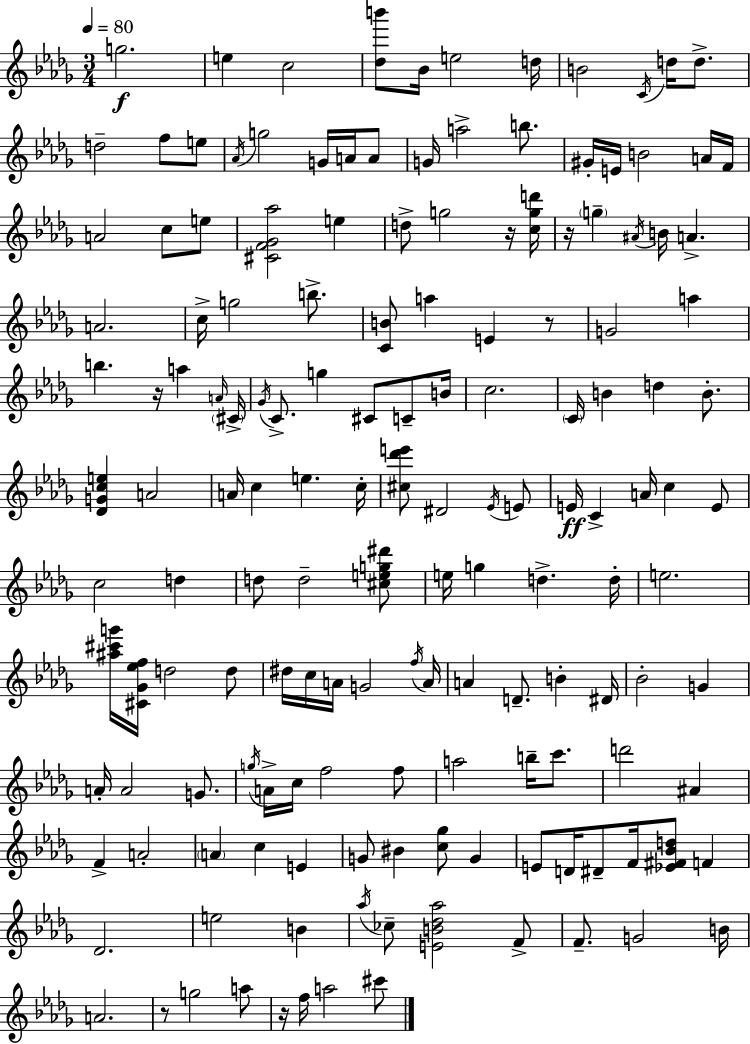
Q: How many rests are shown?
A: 6